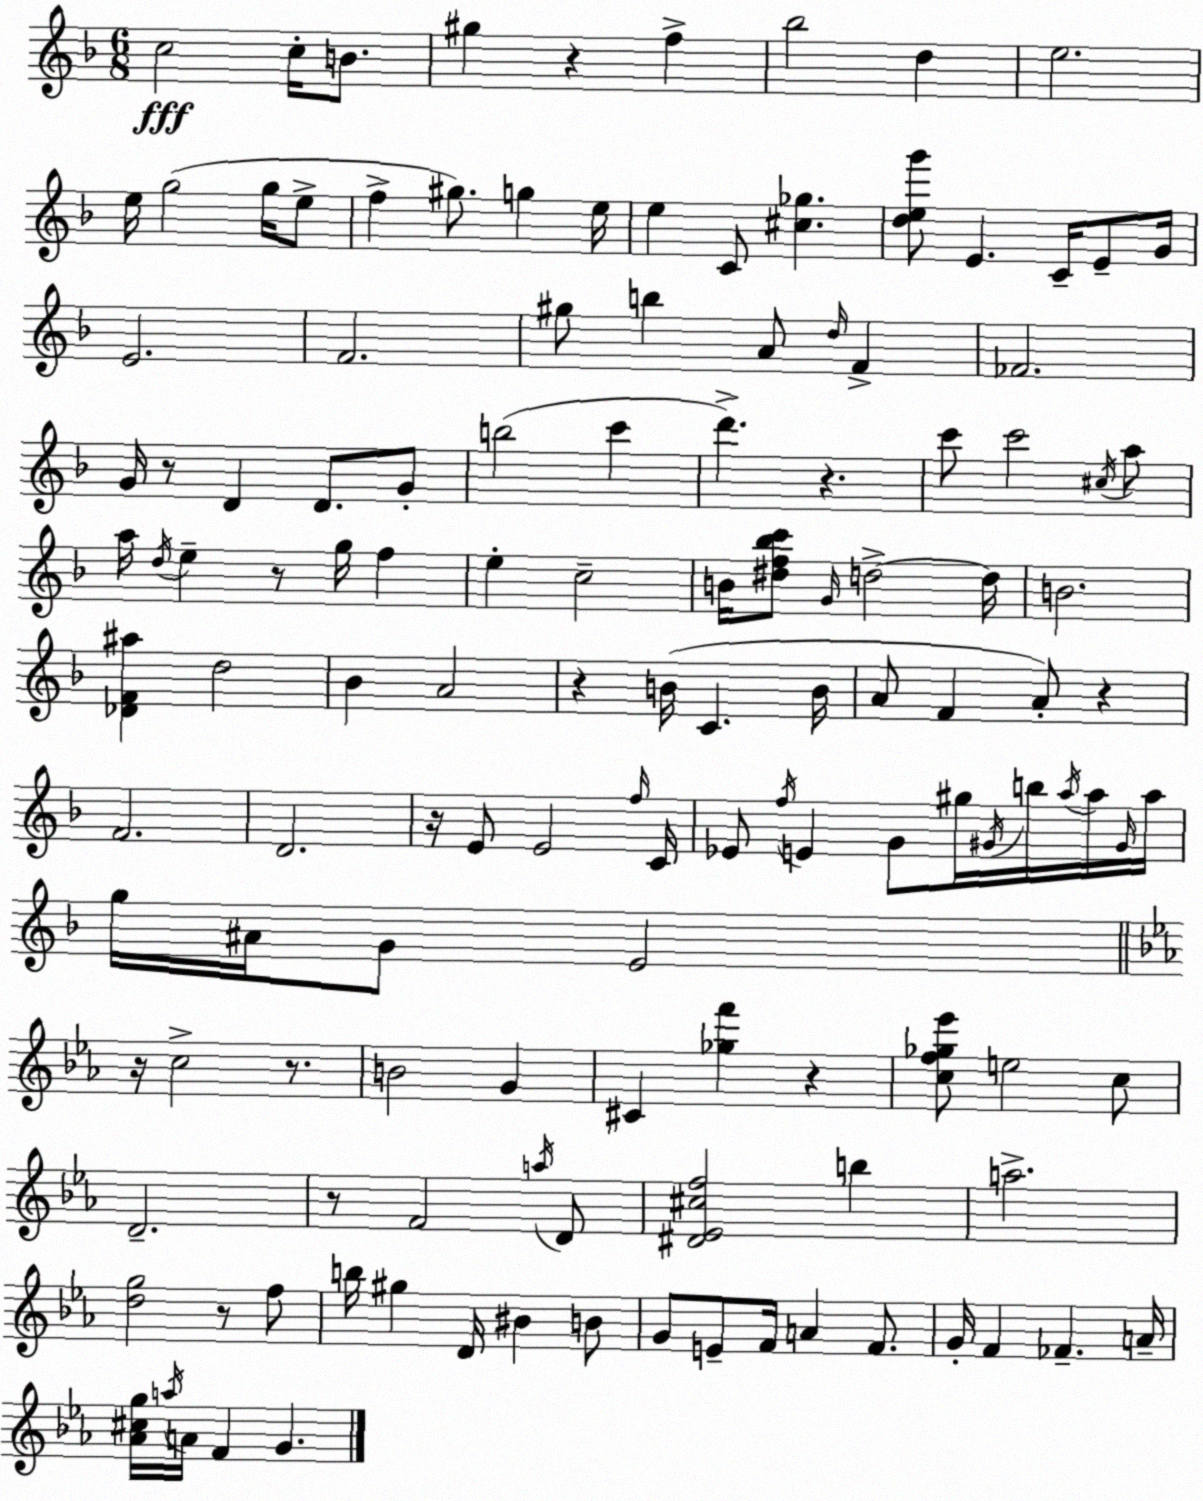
X:1
T:
M:6/8
L:1/8
K:F
!fff!c4 .c/2 =B3/2 | ^g2 z2 !accent!f2 | b4 d2 | e6 |
e/2 (g4 g/2 !accent!e | !accent!f2 ^g3/2) =g2 e/2 | e2 C [^c_g]3 | [deg'] E3 !tenuto!C/2 !tenuto!E G/2 |
E6 | F6 | ^g =b2 A {d/2} !accent!F2 | _F6 |
G/2 z D2 D3/2 .G | (=b4 c'2 | !accent!d'3) z3 | c' c'4 {/^c/2} a |
a/2 {/d/2} !tenuto!e2 z g/2 f2 | .e2 !tenuto!c4 | =B/2 [^df_bc'] {G/2} !accent!=d4- =d/2 | =B6 |
[_DF^a]2 =d4 | B2 A4 | z2 (=B/2 C3 =B/2 | A F2 .A) z2 |
F6 | D6 | z/2 E E4 {f/2} C/2 | _E {/f/2} =E2 G ^g/2 {/^G/2} =b/2 {/a/2} a/2 {^G/2} a/2 |
g/2 ^A/2 G E4 ||
K:Eb
z/2 !accent!c4 z3/2 | =B4 G2 | ^C2 [_gf']2 z2 | [cf_ge'] =e4 c |
!tenuto!D6 | z F4 {/=a/2} D | [^DE^cf]4 =b2 | !accent!=a6 |
[dg]4 z f | =b/2 ^g2 D/2 ^B2 =B | G !tenuto!=E F/2 =A2 F3/2 | .G/2 F2 !tenuto!_F3 !tenuto!=A/2 |
[A^cg]/2 {/=a/2} =A/2 F2 G3 |]